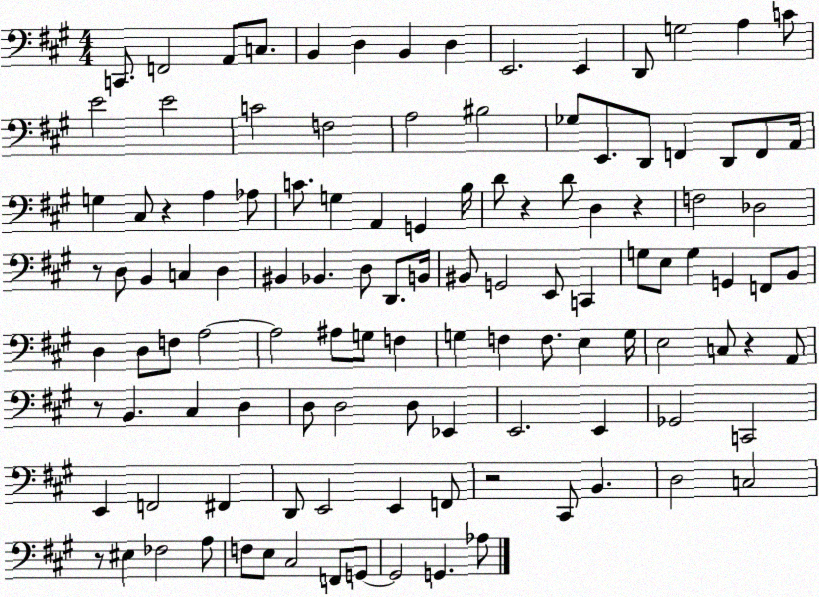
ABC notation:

X:1
T:
M:4/4
L:1/8
K:A clef=bass
=C,,3/2 =F,,4 A,, =C,3/2 | B,,2 D,2 B,,2 D,2 | E,,6 E,,2 | D,, =G,4 A,2 =C |
E4 E4 | =C4 =F,4 | A,4 ^B,4 | _G, E,,3/2 D,, =F,,2 D,, =F,, A,,/2 |
=G,2 C, z2 A,2 _A, | =C3/2 =G,2 A,,2 =G,,2 B,/2 | D z2 D D,2 z2 | =F,4 _D,4 |
z D, B,,2 =C,2 D,2 | ^B,,2 _B,,3 D, D,,3/2 =B,,/2 | ^B,, =G,,4 E,, =C,,2 | =G, E, =G,2 =G,,2 =F,, B,, |
D,2 D, =F, A,4- | A,4 ^A, =G, =F,2 | =G,2 =F,2 =F,3/2 E,2 =G,/2 | E,4 =C, z2 A,, |
z B,,3 C,2 D,2 | D, D,4 D, _E,,2 | E,,6 E,,2 | _G,,4 =C,,4 |
E,,2 =F,,4 ^F,,2 | D,, E,,4 E,,2 =F,, | z4 C,, B,,3 | D,4 =C,4 |
z ^E,2 _F,4 A, | =F, E, C,4 =F,, =G,,- | =G,,4 =G,,3 _A, |]